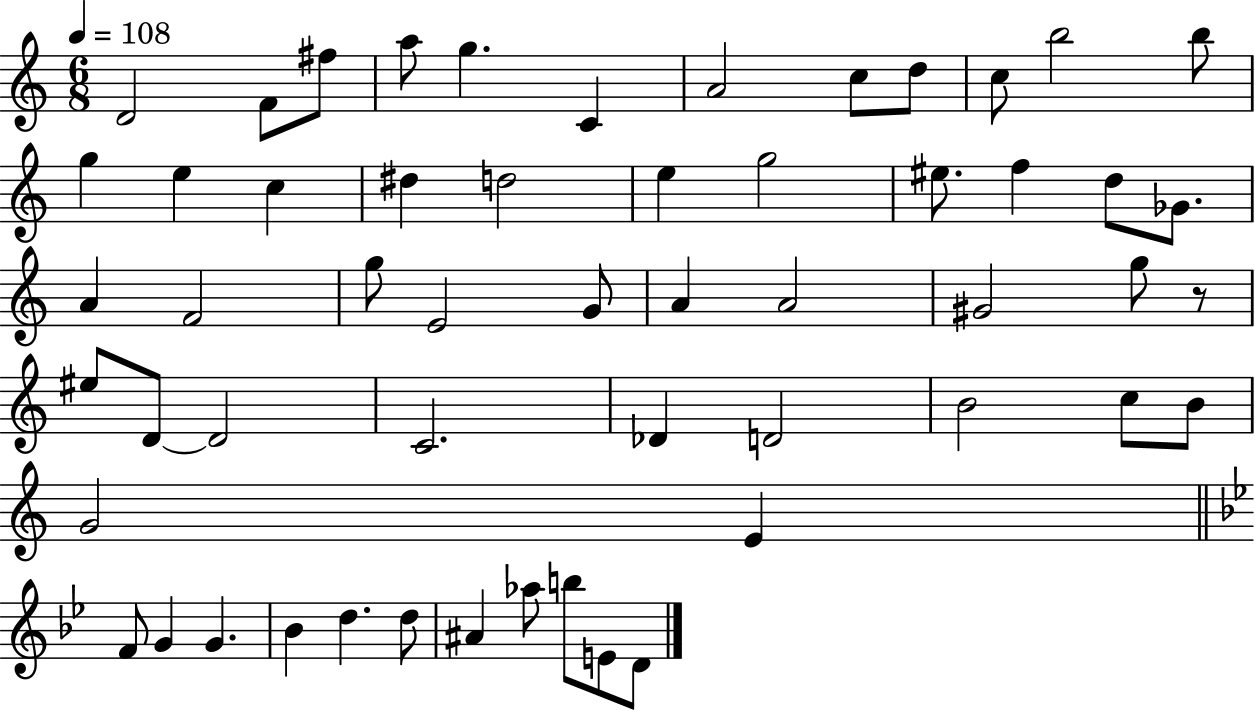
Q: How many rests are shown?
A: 1